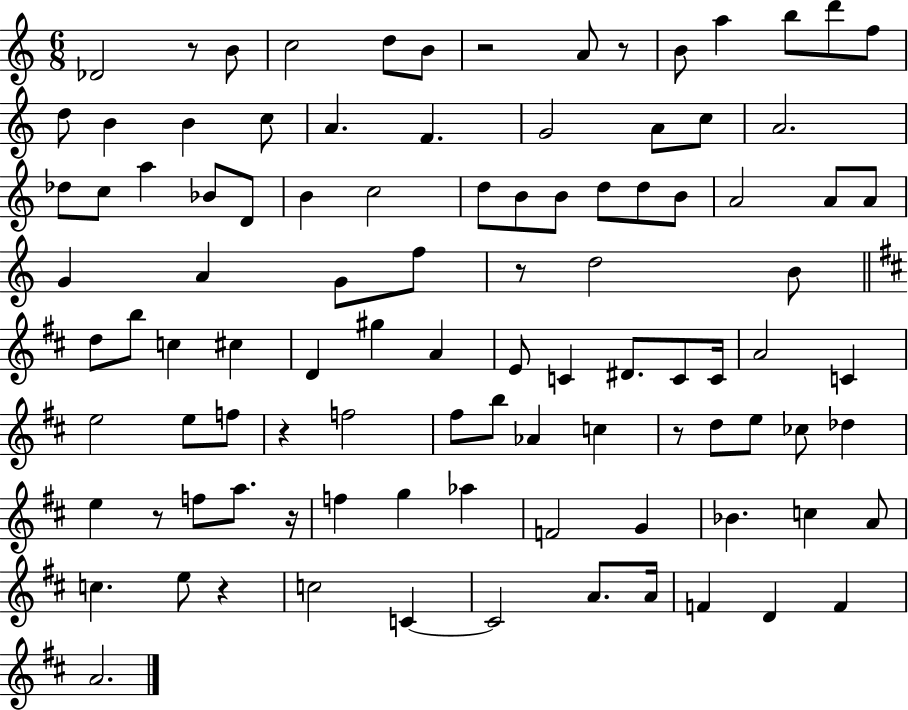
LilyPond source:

{
  \clef treble
  \numericTimeSignature
  \time 6/8
  \key c \major
  des'2 r8 b'8 | c''2 d''8 b'8 | r2 a'8 r8 | b'8 a''4 b''8 d'''8 f''8 | \break d''8 b'4 b'4 c''8 | a'4. f'4. | g'2 a'8 c''8 | a'2. | \break des''8 c''8 a''4 bes'8 d'8 | b'4 c''2 | d''8 b'8 b'8 d''8 d''8 b'8 | a'2 a'8 a'8 | \break g'4 a'4 g'8 f''8 | r8 d''2 b'8 | \bar "||" \break \key b \minor d''8 b''8 c''4 cis''4 | d'4 gis''4 a'4 | e'8 c'4 dis'8. c'8 c'16 | a'2 c'4 | \break e''2 e''8 f''8 | r4 f''2 | fis''8 b''8 aes'4 c''4 | r8 d''8 e''8 ces''8 des''4 | \break e''4 r8 f''8 a''8. r16 | f''4 g''4 aes''4 | f'2 g'4 | bes'4. c''4 a'8 | \break c''4. e''8 r4 | c''2 c'4~ | c'2 a'8. a'16 | f'4 d'4 f'4 | \break a'2. | \bar "|."
}